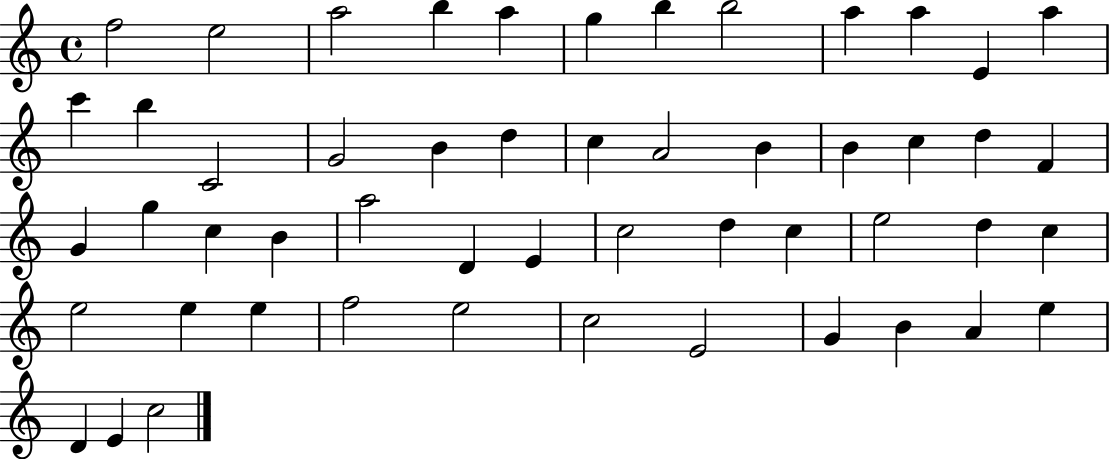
F5/h E5/h A5/h B5/q A5/q G5/q B5/q B5/h A5/q A5/q E4/q A5/q C6/q B5/q C4/h G4/h B4/q D5/q C5/q A4/h B4/q B4/q C5/q D5/q F4/q G4/q G5/q C5/q B4/q A5/h D4/q E4/q C5/h D5/q C5/q E5/h D5/q C5/q E5/h E5/q E5/q F5/h E5/h C5/h E4/h G4/q B4/q A4/q E5/q D4/q E4/q C5/h